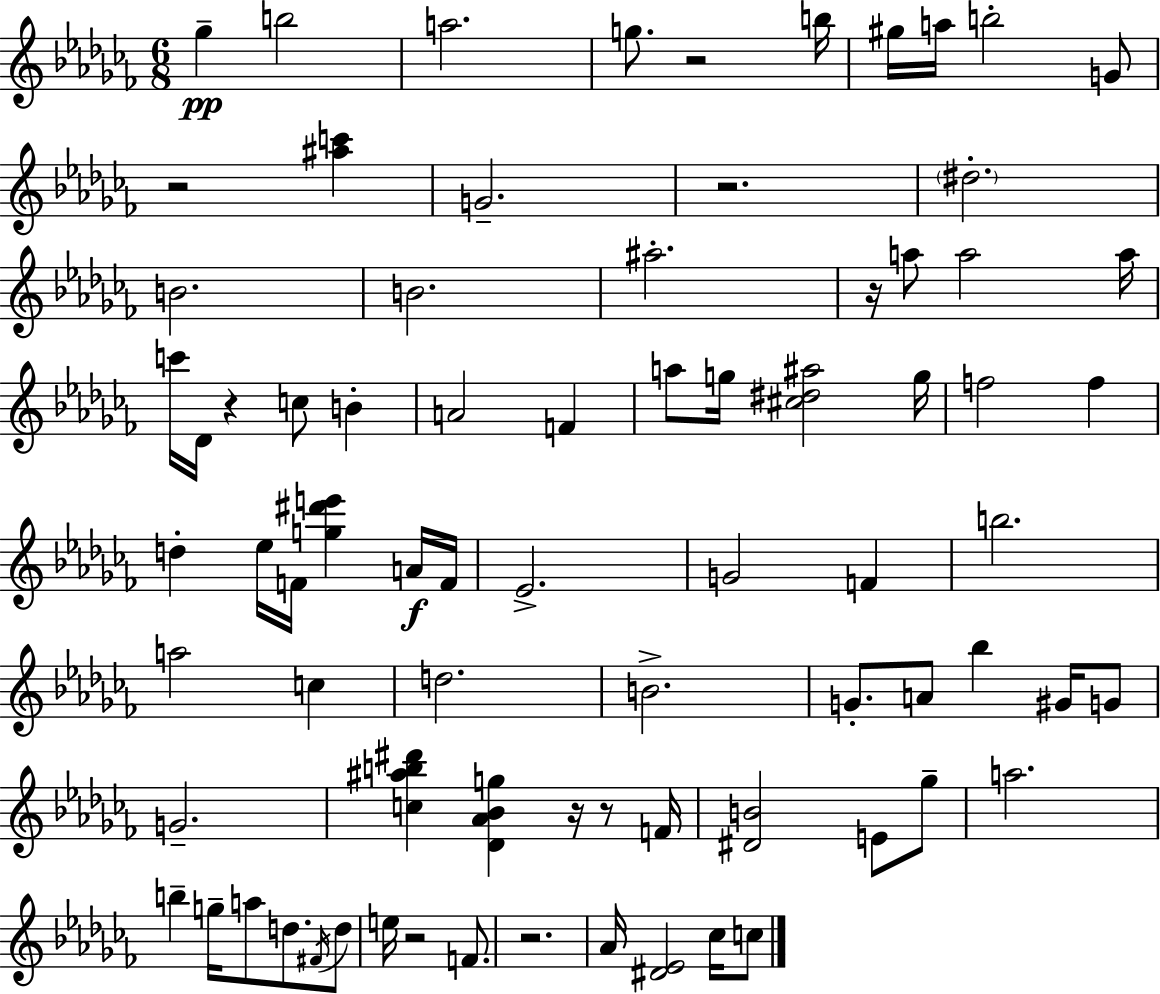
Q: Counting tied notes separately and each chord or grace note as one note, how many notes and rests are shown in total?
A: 78